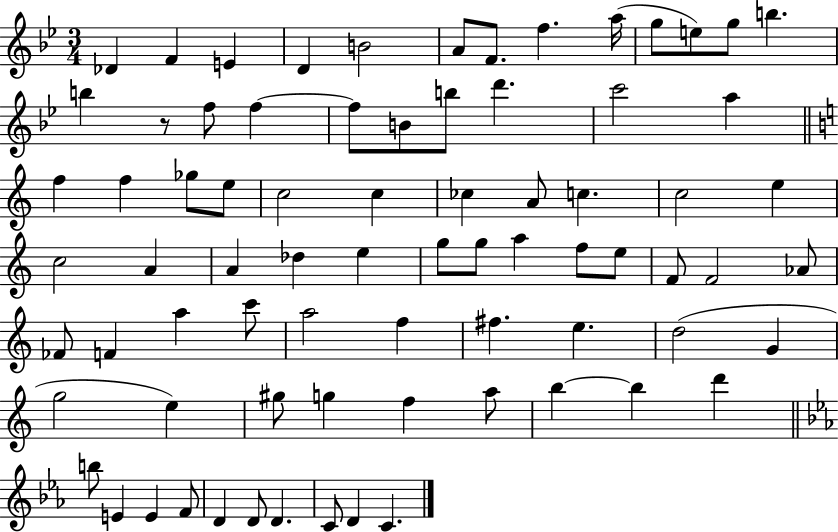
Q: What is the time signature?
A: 3/4